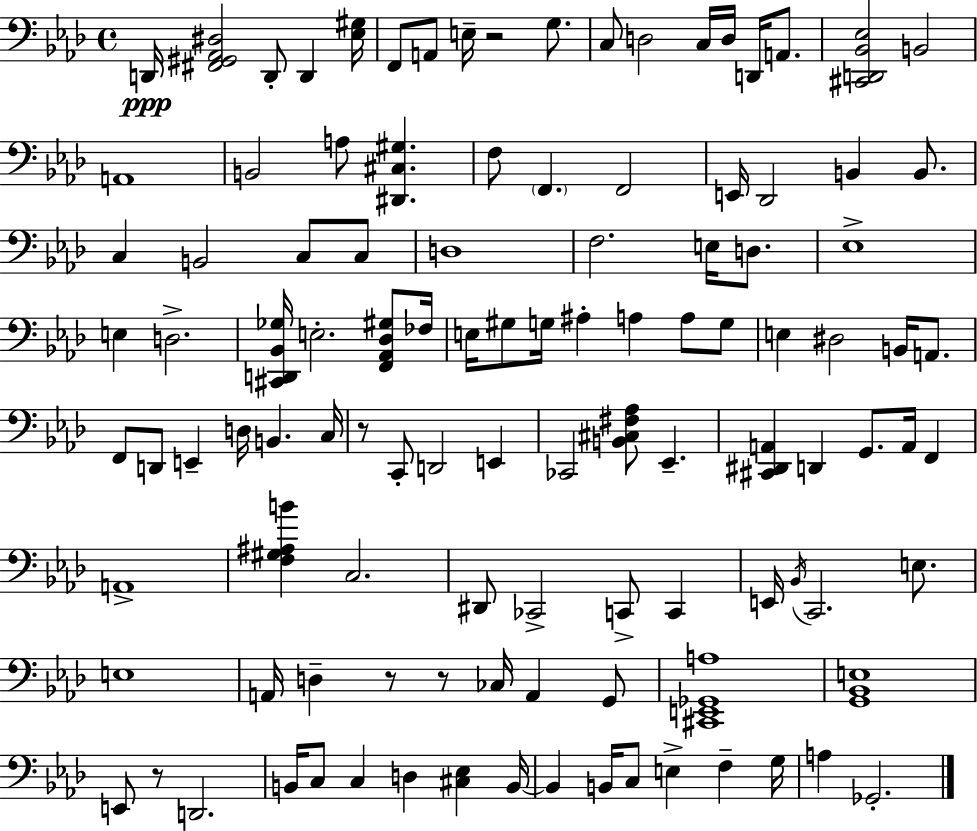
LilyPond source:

{
  \clef bass
  \time 4/4
  \defaultTimeSignature
  \key f \minor
  d,16\ppp <fis, gis, aes, dis>2 d,8-. d,4 <ees gis>16 | f,8 a,8 e16-- r2 g8. | c8 d2 c16 d16 d,16 a,8. | <cis, d, bes, ees>2 b,2 | \break a,1 | b,2 a8 <dis, cis gis>4. | f8 \parenthesize f,4. f,2 | e,16 des,2 b,4 b,8. | \break c4 b,2 c8 c8 | d1 | f2. e16 d8. | ees1-> | \break e4 d2.-> | <cis, d, bes, ges>16 e2.-. <f, aes, des gis>8 fes16 | e16 gis8 g16 ais4-. a4 a8 g8 | e4 dis2 b,16 a,8. | \break f,8 d,8 e,4-- d16 b,4. c16 | r8 c,8-. d,2 e,4 | ces,2 <b, cis fis aes>8 ees,4.-- | <cis, dis, a,>4 d,4 g,8. a,16 f,4 | \break a,1-> | <f gis ais b'>4 c2. | dis,8 ces,2-> c,8-> c,4 | e,16 \acciaccatura { bes,16 } c,2. e8. | \break e1 | a,16 d4-- r8 r8 ces16 a,4 g,8 | <cis, e, ges, a>1 | <g, bes, e>1 | \break e,8 r8 d,2. | b,16 c8 c4 d4 <cis ees>4 b,16~ | b,4 b,16 c8 e4-> f4-- g16 | a4 ges,2.-. | \break \bar "|."
}